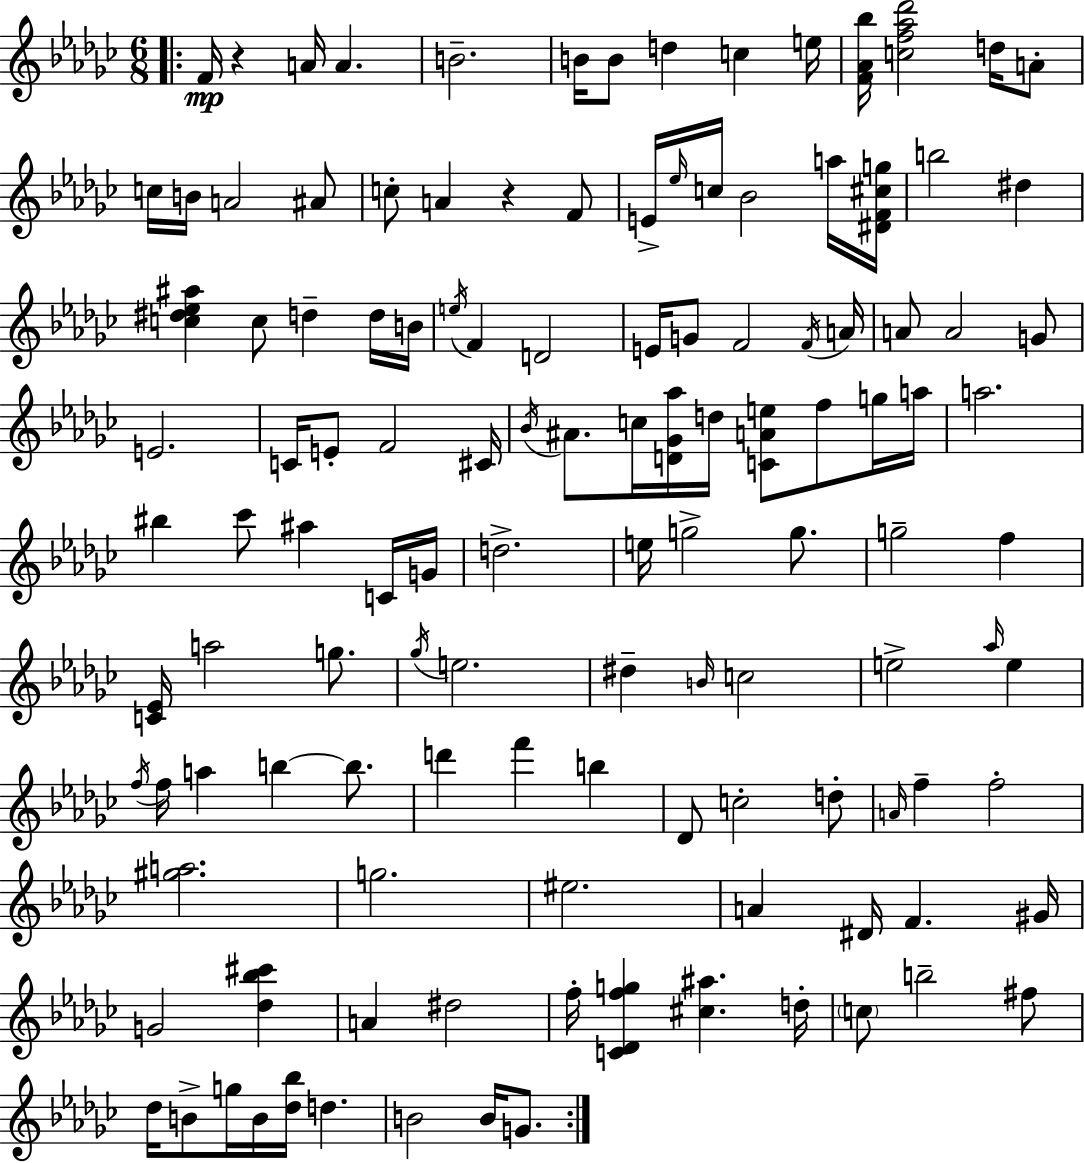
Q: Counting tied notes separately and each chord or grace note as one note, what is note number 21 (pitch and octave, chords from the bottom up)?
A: E4